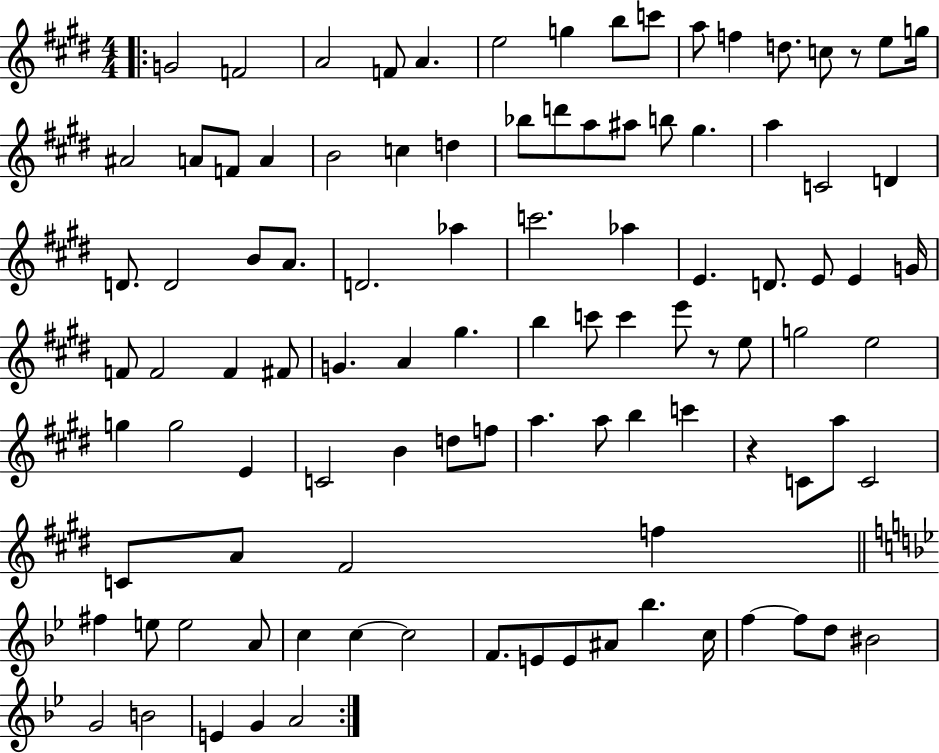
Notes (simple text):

G4/h F4/h A4/h F4/e A4/q. E5/h G5/q B5/e C6/e A5/e F5/q D5/e. C5/e R/e E5/e G5/s A#4/h A4/e F4/e A4/q B4/h C5/q D5/q Bb5/e D6/e A5/e A#5/e B5/e G#5/q. A5/q C4/h D4/q D4/e. D4/h B4/e A4/e. D4/h. Ab5/q C6/h. Ab5/q E4/q. D4/e. E4/e E4/q G4/s F4/e F4/h F4/q F#4/e G4/q. A4/q G#5/q. B5/q C6/e C6/q E6/e R/e E5/e G5/h E5/h G5/q G5/h E4/q C4/h B4/q D5/e F5/e A5/q. A5/e B5/q C6/q R/q C4/e A5/e C4/h C4/e A4/e F#4/h F5/q F#5/q E5/e E5/h A4/e C5/q C5/q C5/h F4/e. E4/e E4/e A#4/e Bb5/q. C5/s F5/q F5/e D5/e B#4/h G4/h B4/h E4/q G4/q A4/h